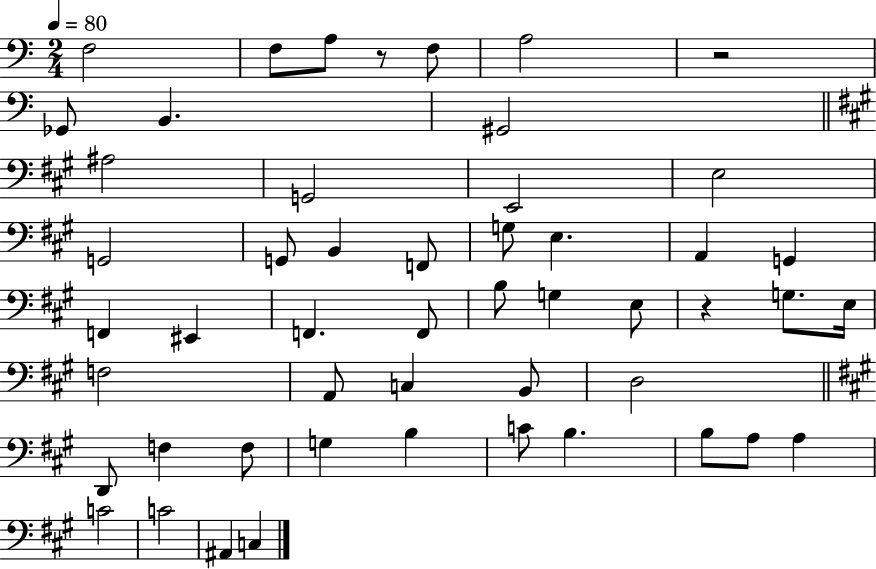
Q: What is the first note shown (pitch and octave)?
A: F3